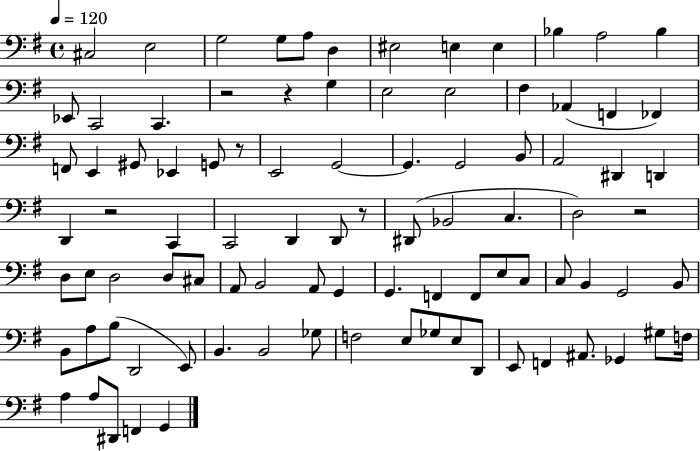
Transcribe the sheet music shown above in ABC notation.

X:1
T:
M:C
L:1/8
Q:1/4=120
K:G clef=bass
^C,4 E,4 | G,4 G, A, D,2 | ^E,4 =E,2 =E,2 | _B,2 A,4 _B,2 |
_E,, C,,4 C,,3 | z4 z2 G,2 | E,4 E,4 | F,2 (_A,,2 =F,,2 _F,,2) |
=F,, E,,2 ^G,, _E,,2 =G,, z | E,,4 G,,4- | G,,3 G,,4 B,, | A,,4 ^D,,2 =D,,2 |
D,,2 z4 C,,2 | C,,4 D,,2 D,, z | (^D,, _B,,4 C,3 | D,4) z4 |
D, E, D,4 D, ^C, | A,, B,,4 A,, G,,2 | G,,3 =F,,2 =F,, E, C, | C, B,,2 G,,4 B,, |
B,, A, (B, D,,4 E,,) | B,,3 B,,4 _G, | =F,4 E, _G, E, D,, | E,, =F,,2 ^A,,3/2 _G,,2 ^G, =F,/2 |
A,2 A, ^D,, =F,,2 G,,2 |]